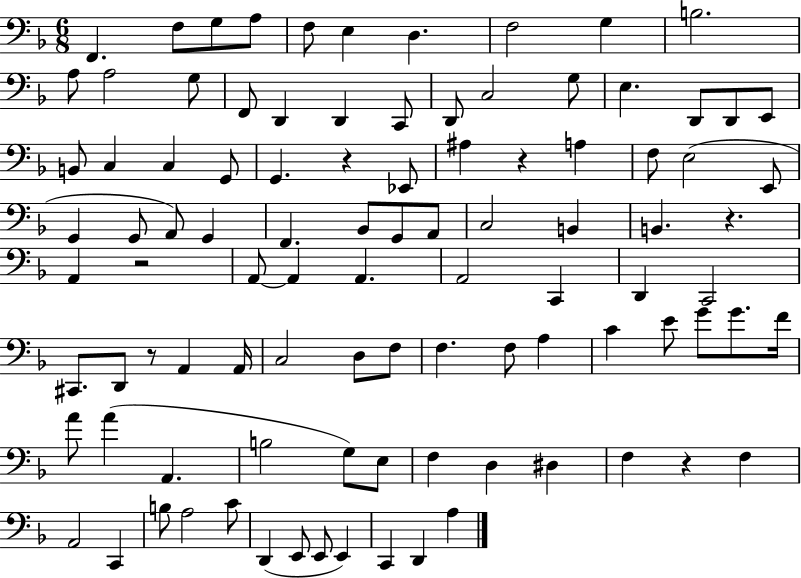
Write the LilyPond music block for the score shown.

{
  \clef bass
  \numericTimeSignature
  \time 6/8
  \key f \major
  f,4. f8 g8 a8 | f8 e4 d4. | f2 g4 | b2. | \break a8 a2 g8 | f,8 d,4 d,4 c,8 | d,8 c2 g8 | e4. d,8 d,8 e,8 | \break b,8 c4 c4 g,8 | g,4. r4 ees,8 | ais4 r4 a4 | f8 e2( e,8 | \break g,4 g,8 a,8) g,4 | f,4. bes,8 g,8 a,8 | c2 b,4 | b,4. r4. | \break a,4 r2 | a,8~ a,4 a,4. | a,2 c,4 | d,4 c,2 | \break cis,8. d,8 r8 a,4 a,16 | c2 d8 f8 | f4. f8 a4 | c'4 e'8 g'8 g'8. f'16 | \break a'8 a'4( a,4. | b2 g8) e8 | f4 d4 dis4 | f4 r4 f4 | \break a,2 c,4 | b8 a2 c'8 | d,4( e,8 e,8 e,4) | c,4 d,4 a4 | \break \bar "|."
}